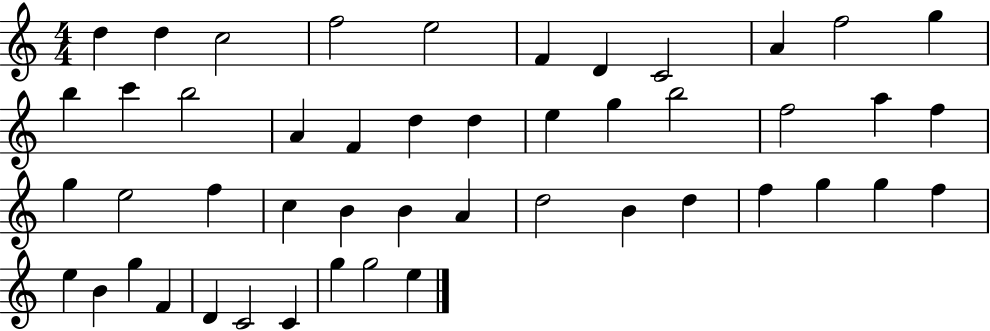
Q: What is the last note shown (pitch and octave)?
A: E5